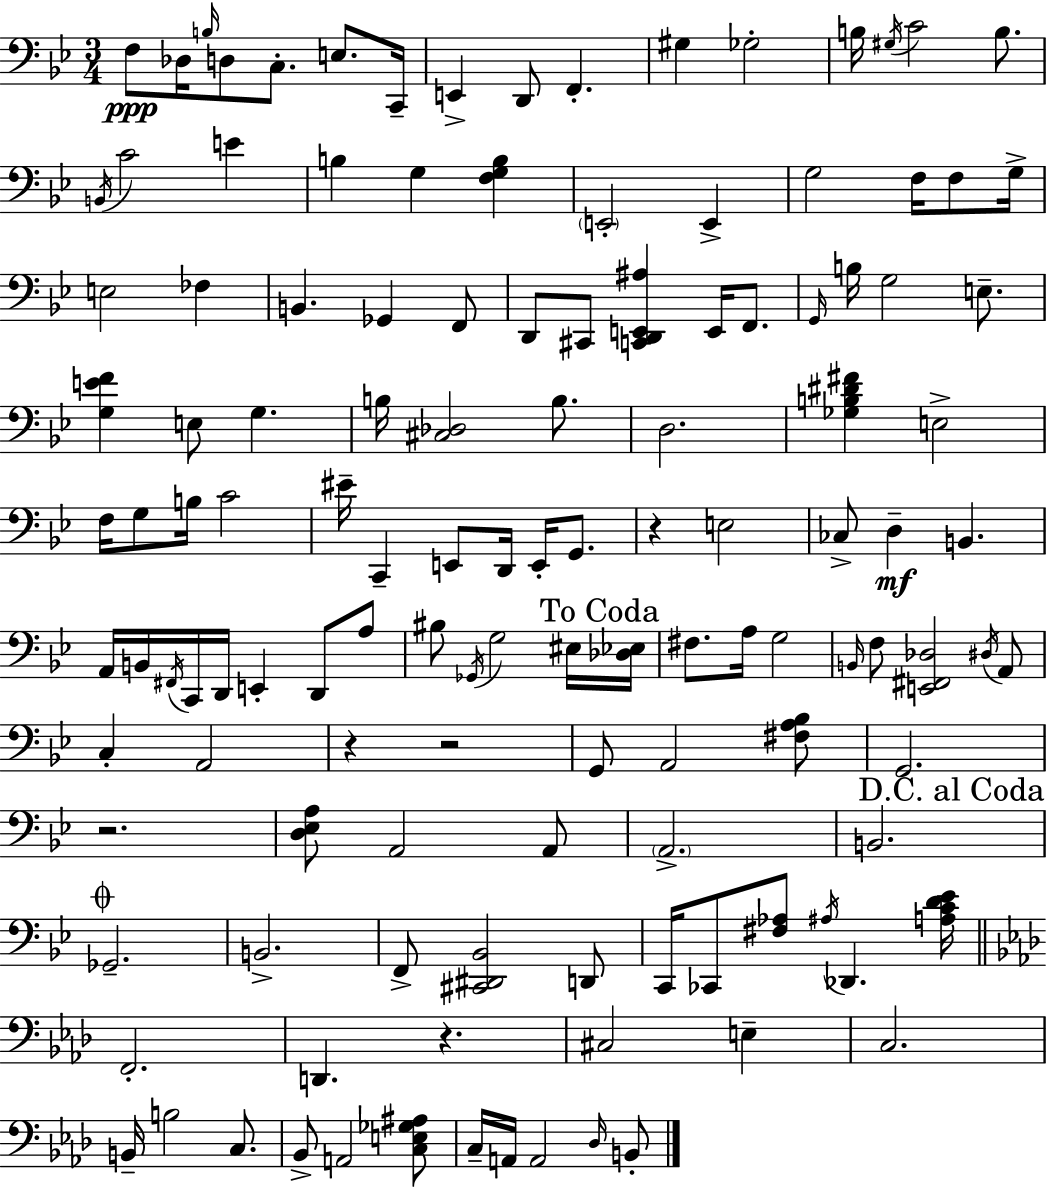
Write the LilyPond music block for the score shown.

{
  \clef bass
  \numericTimeSignature
  \time 3/4
  \key g \minor
  f8\ppp des16 \grace { b16 } d8 c8.-. e8. c,16-- | e,4-> d,8 f,4.-. | gis4 ges2-. | b16 \acciaccatura { gis16 } c'2 b8. | \break \acciaccatura { b,16 } c'2 e'4 | b4 g4 <f g b>4 | \parenthesize e,2-. e,4-> | g2 f16 f8 g16-> | \break e2 fes4 | b,4. ges,4 f,8 | d,8 cis,8 <c, d, e, ais>4 e,16 f,8. | \grace { g,16 } b16 g2 e8.-- | \break <g e' f'>4 e8 g4. | b16 <cis des>2 b8. | d2. | <ges b dis' fis'>4 e2-> | \break f16 g8 b16 c'2 | eis'16-- c,4-- e,8 d,16 e,16-. g,8. | r4 e2 | ces8-> d4--\mf b,4. | \break a,16 b,16 \acciaccatura { fis,16 } c,16 d,16 e,4-. d,8 a8 | bis8 \acciaccatura { ges,16 } g2 eis16 <des ees>16 | \once \override Score.RehearsalMark.break-visibility = #begin-of-line-invisible \once \override Score.RehearsalMark.self-alignment-X = #RIGHT \mark "To Coda" fis8. a16 g2 | \grace { b,16 } f8 <e, fis, des>2 \acciaccatura { dis16 } a,8 | \break c4-. a,2 | r4 r2 | g,8 a,2 <fis a bes>8 | g,2. | \break r2. | <d ees a>8 a,2 a,8 | \parenthesize a,2.-> | b,2. | \break \once \override Score.RehearsalMark.break-visibility = #begin-of-line-invisible \once \override Score.RehearsalMark.self-alignment-X = #RIGHT \mark "D.C. al Coda" <>^\markup { \musicglyph "scripts.coda" } ges,2.-- | b,2.-> | f,8-> <cis, dis, bes,>2 d,8 | c,16 ces,8 <fis aes>8 \acciaccatura { ais16 } des,4. <a c' d' ees'>16 | \break \bar "||" \break \key f \minor f,2.-. | d,4. r4. | cis2 e4-- | c2. | \break b,16-- b2 c8. | bes,8-> a,2 <c e ges ais>8 | c16-- a,16 a,2 \grace { des16 } b,8-. | \bar "|."
}